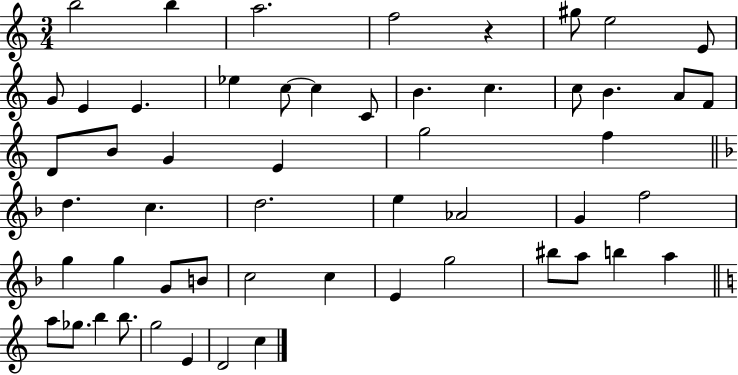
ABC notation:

X:1
T:
M:3/4
L:1/8
K:C
b4 b2 | a6 | f4 z2 | ^g e4 E |
G E2 E3 | _e2 c- c2 C | B3 c3 | c B3 A F |
D B G2 E2 | g4 f2 ||
K:F
d3 c3 | d6 | e2 _A4 | G2 f4 |
g2 g2 G =B | c4 c2 | E2 g4 | ^b a =b2 a2 ||
K:C
a _g3/2 b2 b3/2 | g4 E2 | D4 c2 |]